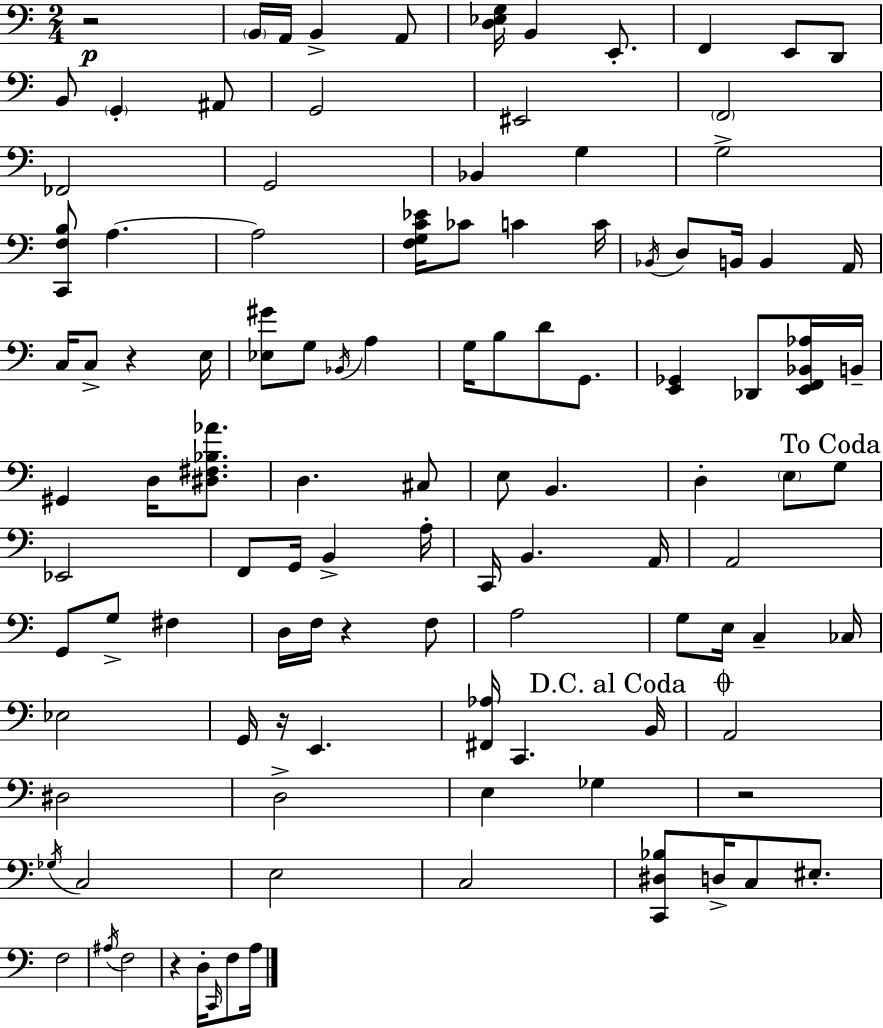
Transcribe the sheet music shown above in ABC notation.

X:1
T:
M:2/4
L:1/8
K:C clef=bass
!p!z4 | B,,/2 A,,/2 !accent!B,,2 A,, | [D,_E,G,]/2 B,,2 .=E,,3/2 | F,,2 E,, D,, |
B,, .G,,2 ^A,, | G,,4 | ^E,,4 | F,,4 |
_F,,4 | G,,4 | _B,,2 G,2 | !accent!G,4 |
[C,,F,B,] A,3- | A,4 | [F,G,C_E]/2 _C =C2 =C/2 | {/_B,,/2} D, =B,,/2 =B,,2 A,,/2 |
C,/2 !accent!C, z2 E,/2 | [_E,^G] =G, {/_B,,/2} A,2 | G,/2 B, D G,,3/2 | [E,,_G,,]2 _D,, [E,,F,,_B,,_A,]/2 !tenuto!=B,,/2 |
^G,,2 D,/2 [^D,^F,_B,_A]3/2 | D,3 ^C, | E, B,,3 | .D,2 E, G, "^To Coda"|
_E,,4 | F,, G,,/2 !accent!B,,2 .A,/2 | C,,/2 B,,3 A,,/2 | A,,4 |
G,, !accent!G, ^F,2 | D,/2 F,/2 z2 F, | A,4 | G, E,/2 !tenuto!C,2 _C,/2 |
_E,4 | G,,/2 z/2 E,,3 | [^F,,_A,]/2 C,,3 B,,/2 "^D.C. al Coda"| !coda!A,,4 |
^D,4 | !accent!D,4 | E,2 _G,2 | z4 |
{/_G,/2} C,4 | E,4 | C,4 | [C,,^D,_B,] !accent!=D,/2 C, .^E,3/2 |
F,4 | {/^A,/2} F,4 | z2 .D,/2 {C,,/2} F, A,/2 |]